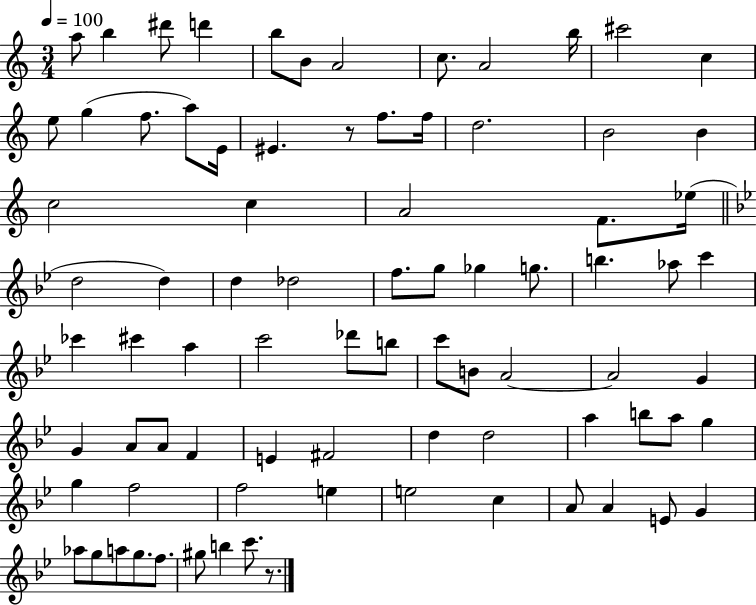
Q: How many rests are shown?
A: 2